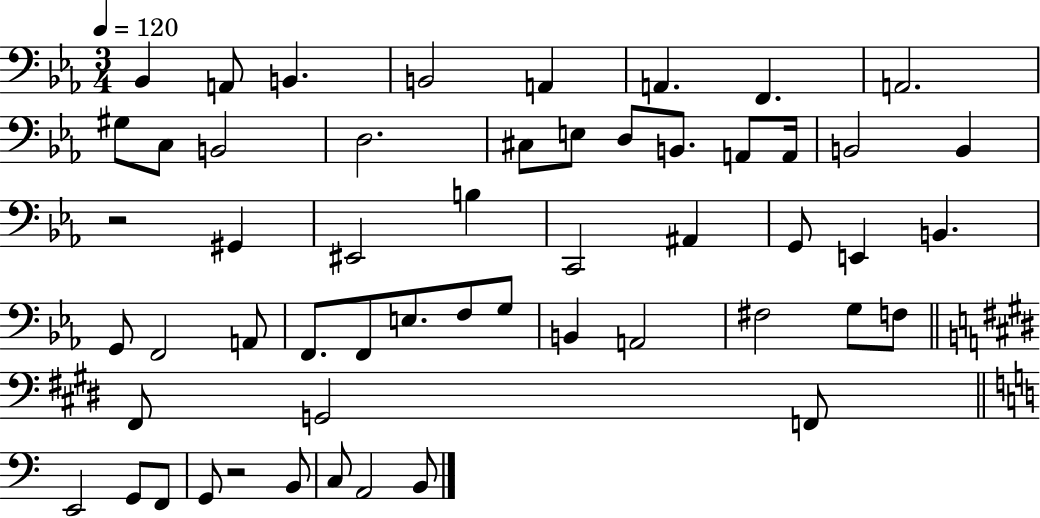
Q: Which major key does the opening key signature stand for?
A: Eb major